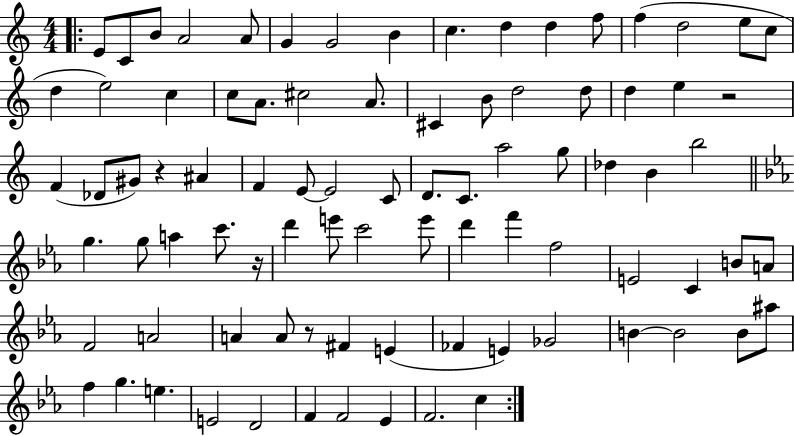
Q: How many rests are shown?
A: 4